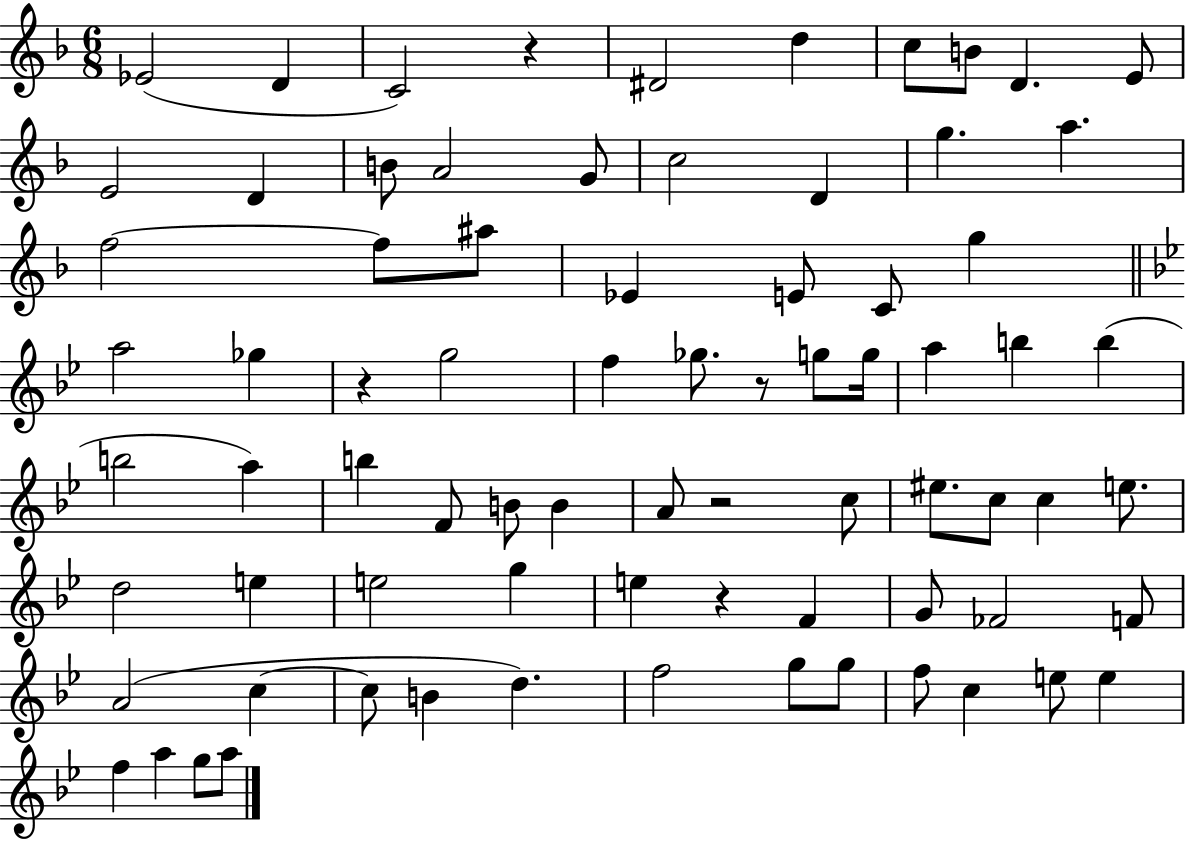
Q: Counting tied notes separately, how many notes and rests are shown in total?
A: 77